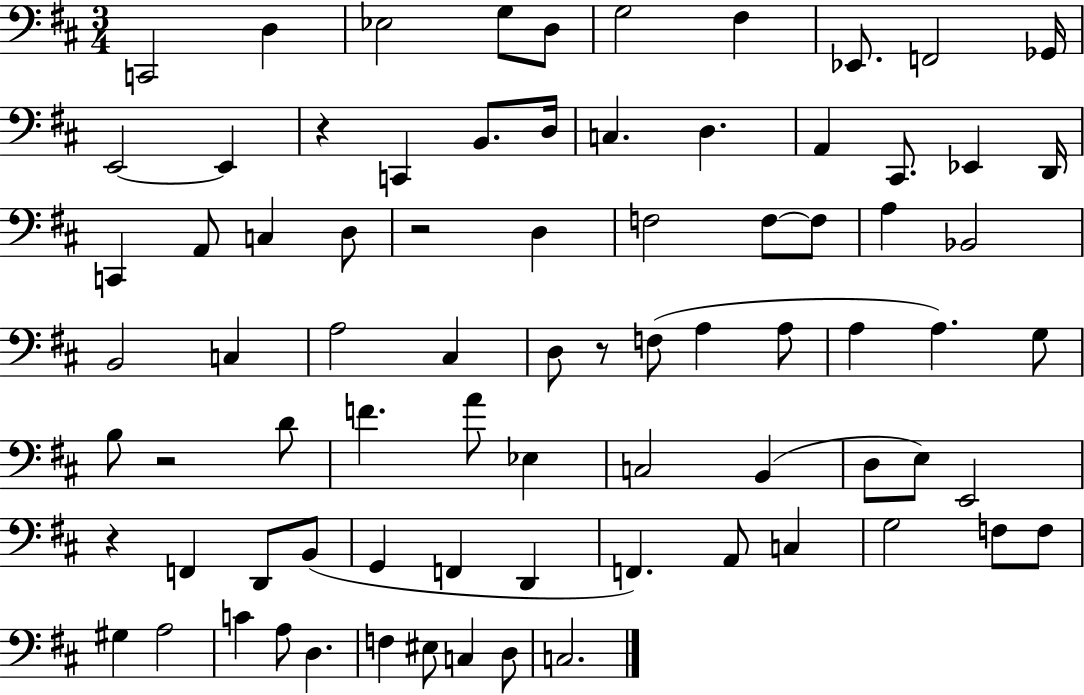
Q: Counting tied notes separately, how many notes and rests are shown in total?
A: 79